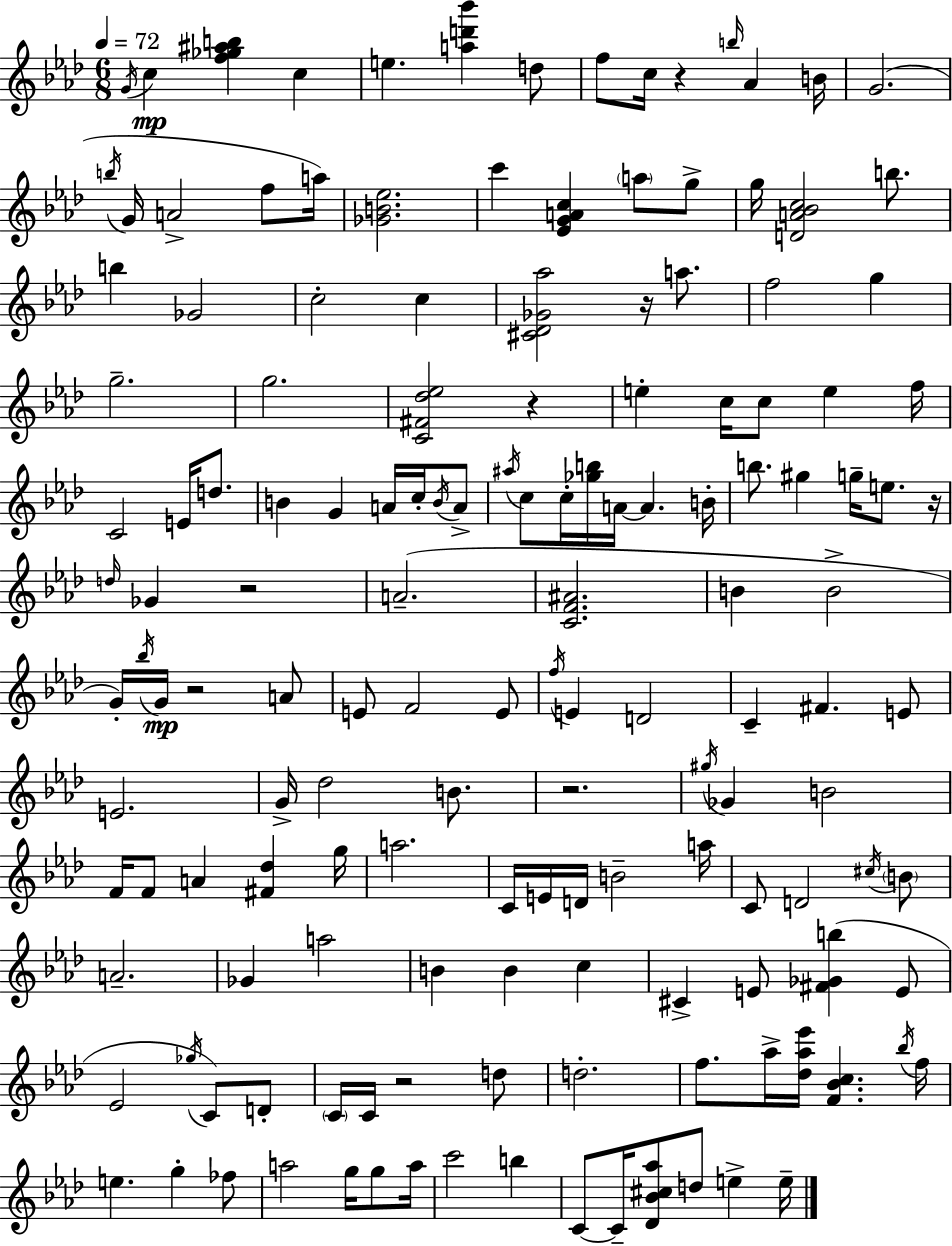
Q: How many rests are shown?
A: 8